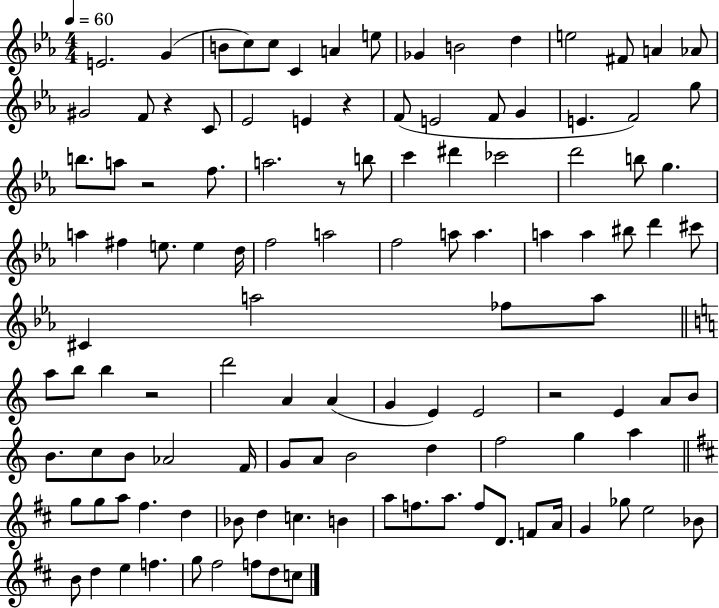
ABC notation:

X:1
T:
M:4/4
L:1/8
Q:1/4=60
K:Eb
=E6 (G2 | =B c) c C2 =A2 =e | _G2 =B4 d2 | =e4 ^F =A2 _A |
^G4 F z2 C | E4 =E2 z2 | (F =E4 F G2 | =E3 F4) g |
=b3/2 =a z4 f3/2 | =a6 z =b | c'2 ^d'2 _c'4 | d'4 =b g3 |
=a2 ^f2 =e3/2 =e2 d/2 | f4 =a4 | f4 =a =a3 | =a2 =a2 ^b d'2 ^c' |
^C2 =a4 _f =a ||
K:C
a b b2 z4 | d'4 A2 (A2 | G2 E2) E4 | z4 E2 A B |
B3/2 c B _A4 F/2 | G A B4 d2 | f4 g2 a2 ||
K:D
g g a f3 d2 | _B d2 =c3 =B2 | a =f3/2 a3/2 =f D3/2 =F A/2 | G2 _g e4 _B |
B d2 e2 =f3 | g f4 =f d =c |]